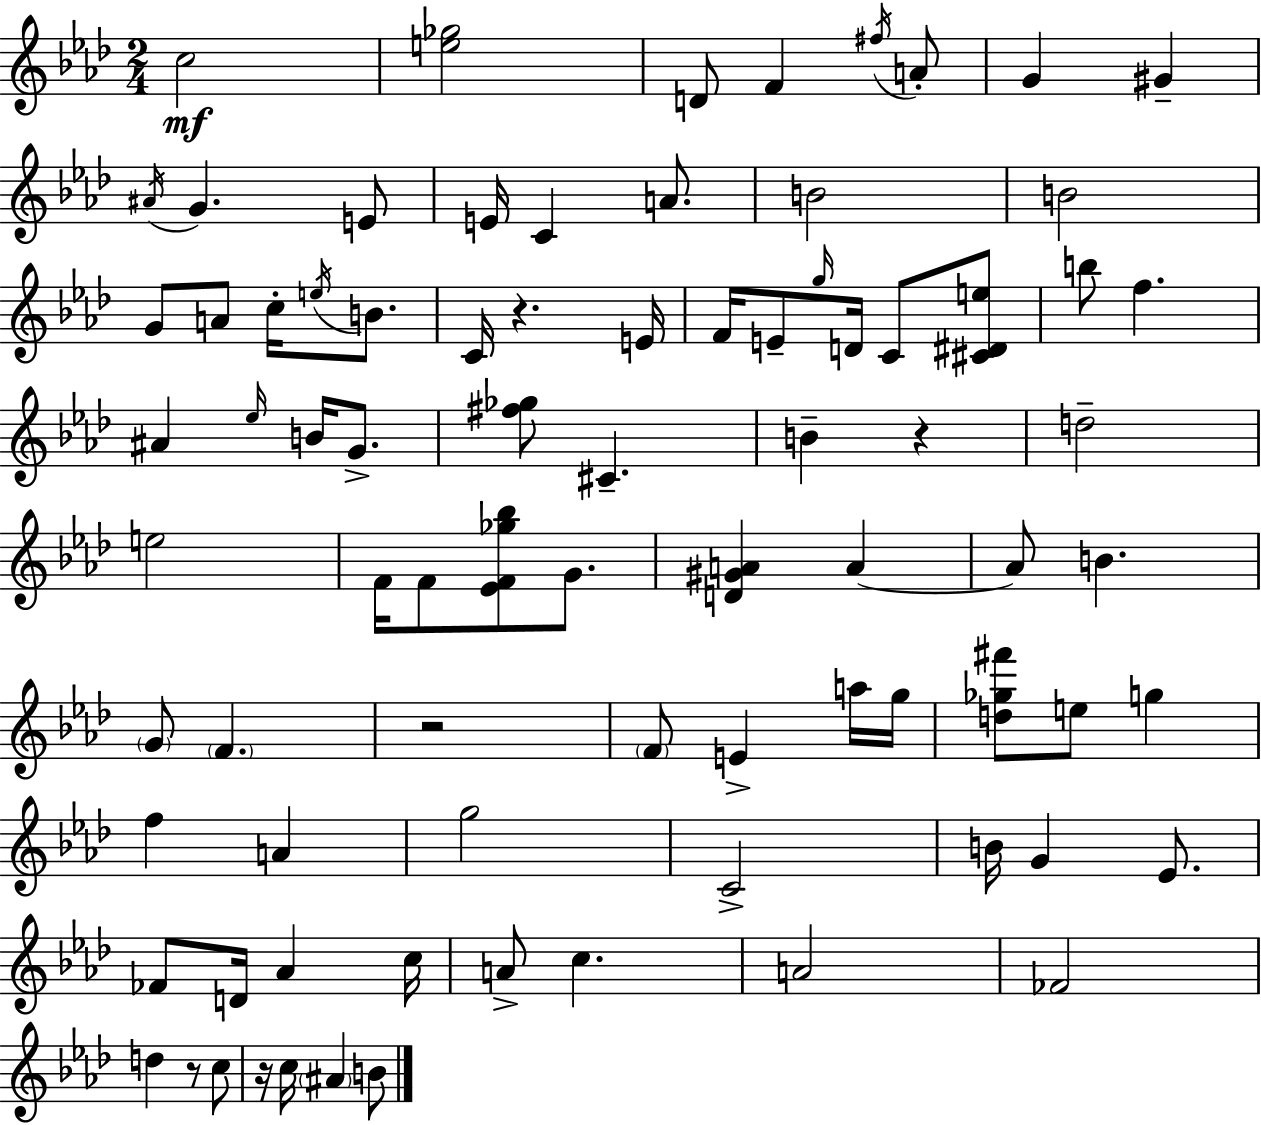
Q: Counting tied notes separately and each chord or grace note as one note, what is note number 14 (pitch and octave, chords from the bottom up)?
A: A4